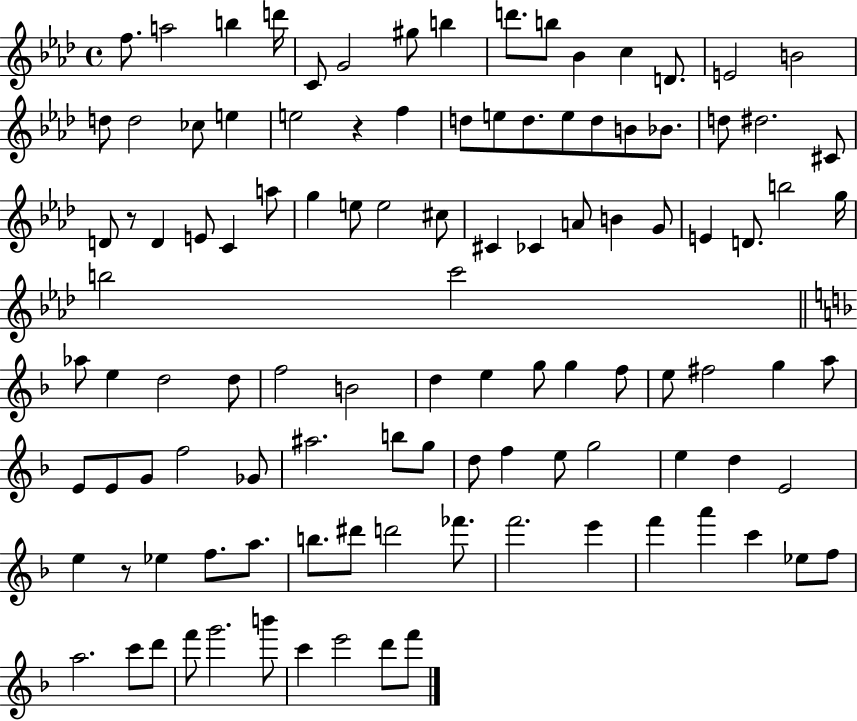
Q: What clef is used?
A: treble